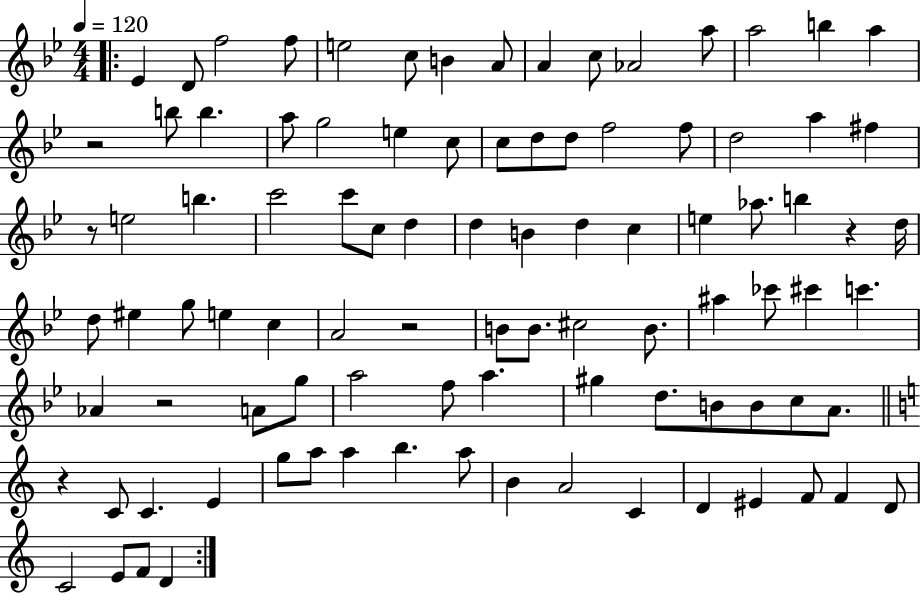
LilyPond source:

{
  \clef treble
  \numericTimeSignature
  \time 4/4
  \key bes \major
  \tempo 4 = 120
  \repeat volta 2 { \bar ".|:" ees'4 d'8 f''2 f''8 | e''2 c''8 b'4 a'8 | a'4 c''8 aes'2 a''8 | a''2 b''4 a''4 | \break r2 b''8 b''4. | a''8 g''2 e''4 c''8 | c''8 d''8 d''8 f''2 f''8 | d''2 a''4 fis''4 | \break r8 e''2 b''4. | c'''2 c'''8 c''8 d''4 | d''4 b'4 d''4 c''4 | e''4 aes''8. b''4 r4 d''16 | \break d''8 eis''4 g''8 e''4 c''4 | a'2 r2 | b'8 b'8. cis''2 b'8. | ais''4 ces'''8 cis'''4 c'''4. | \break aes'4 r2 a'8 g''8 | a''2 f''8 a''4. | gis''4 d''8. b'8 b'8 c''8 a'8. | \bar "||" \break \key a \minor r4 c'8 c'4. e'4 | g''8 a''8 a''4 b''4. a''8 | b'4 a'2 c'4 | d'4 eis'4 f'8 f'4 d'8 | \break c'2 e'8 f'8 d'4 | }
}